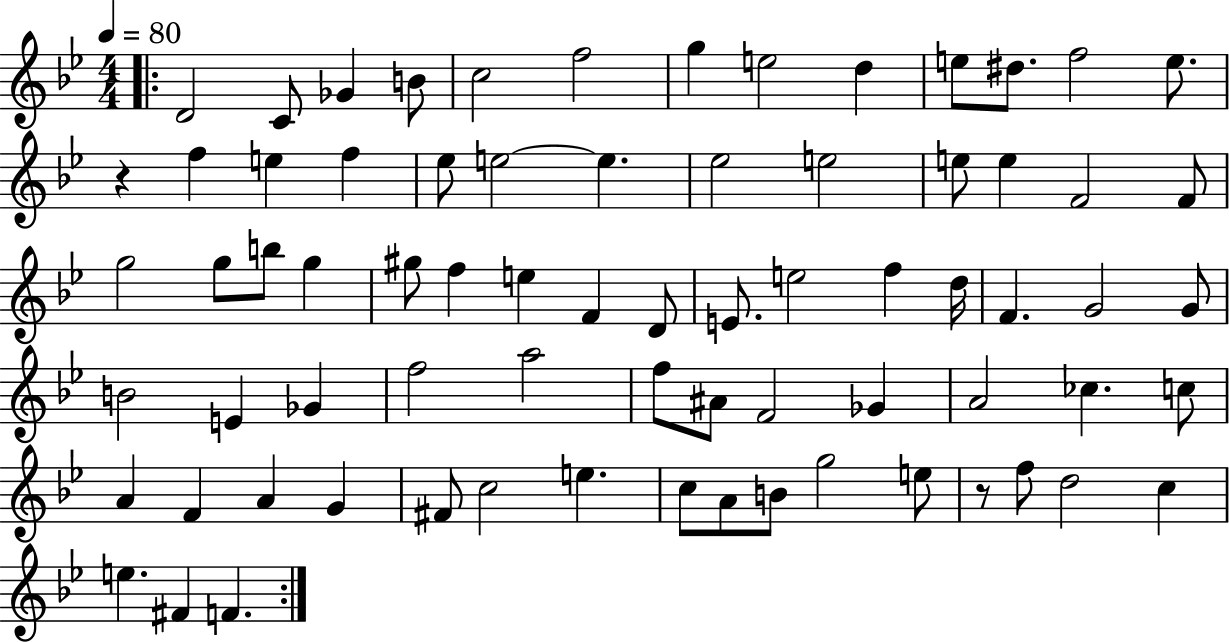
X:1
T:
M:4/4
L:1/8
Q:1/4=80
K:Bb
|: D4 C _G2 =B | c4 f4 | g2 =e4 d2 | =e ^d3/2 f4 =e3/2 |
z2 f2 =e2 f2 | e =e4- =e3 | e4 =e4 | =e =e2 F4 F |
g4 g =b g2 | ^g f2 =e2 F2 D | =E3/2 =e4 f2 d/2 | F3 G4 G |
=B4 =E2 _G2 | f4 a4 | f ^A F4 _G2 | A4 _c3 =c |
A2 F2 A2 G2 | ^F c4 =e3 | c A =B g4 =e | z f d4 c2 |
=e3 ^F2 =F3 :|